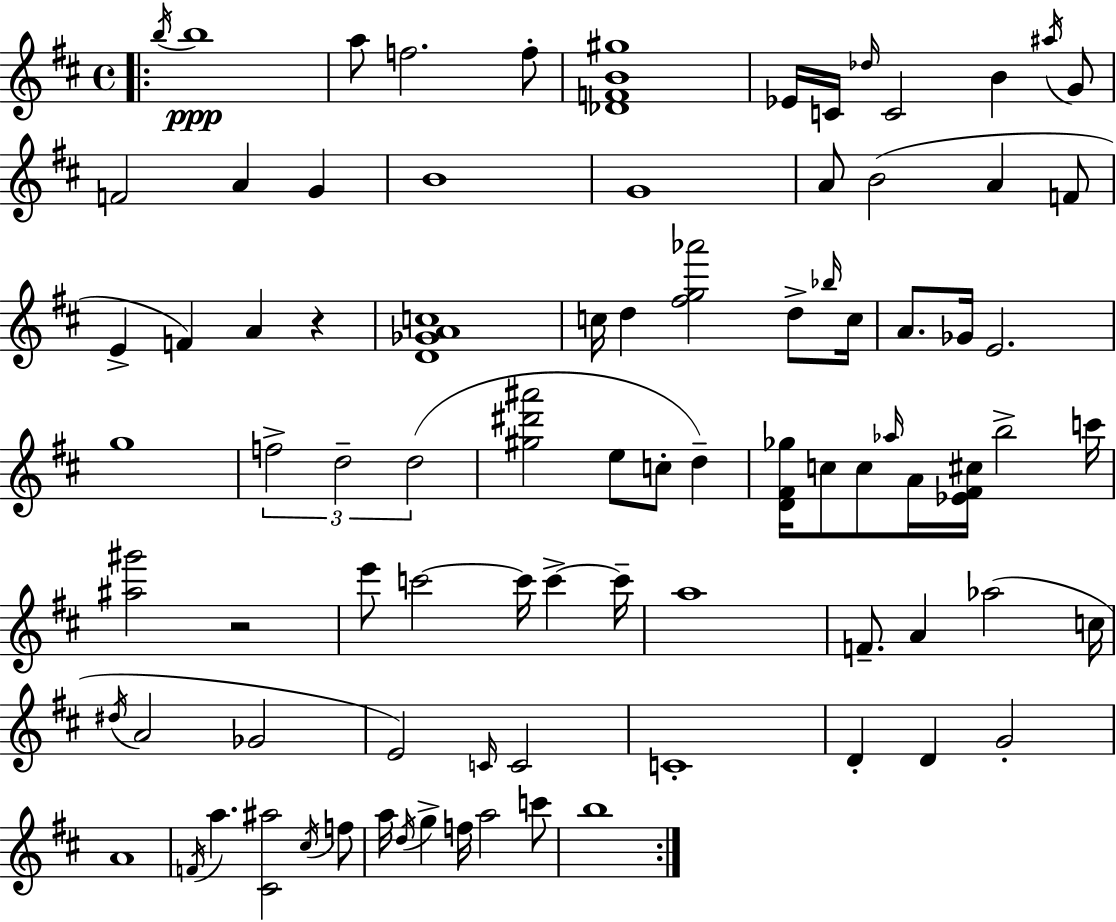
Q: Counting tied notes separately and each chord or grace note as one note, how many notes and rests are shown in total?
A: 87